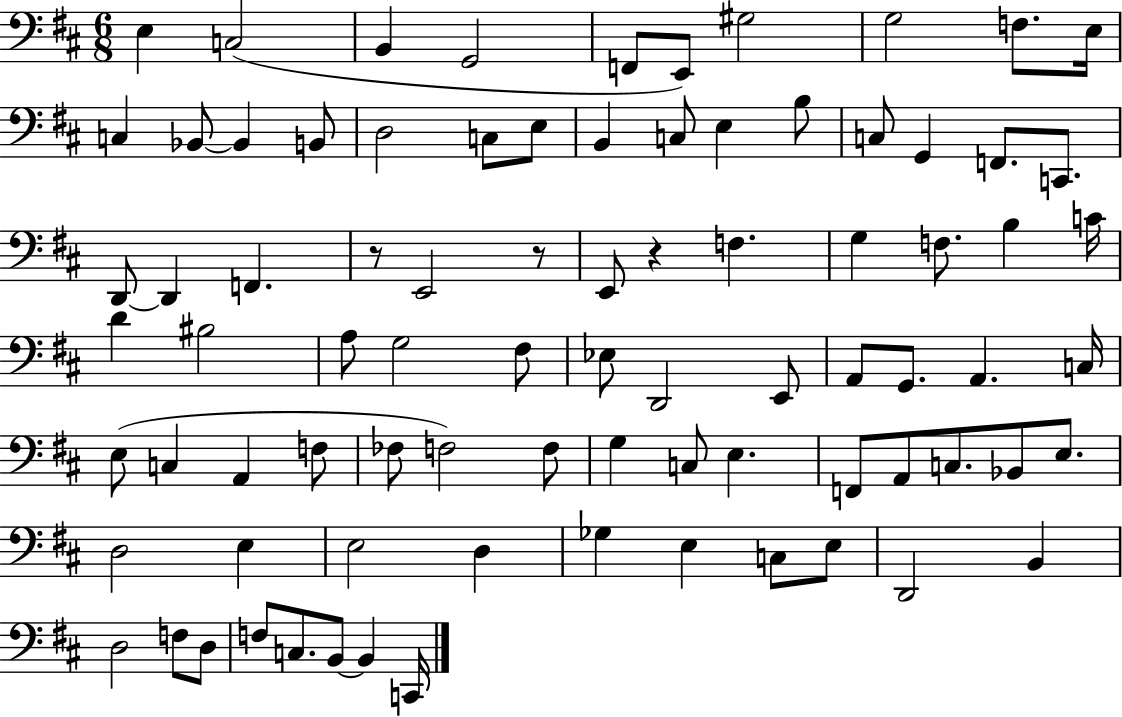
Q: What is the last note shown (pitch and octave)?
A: C2